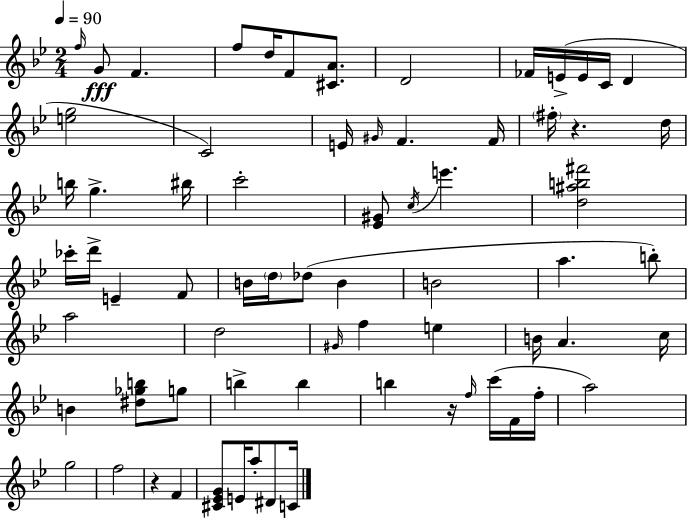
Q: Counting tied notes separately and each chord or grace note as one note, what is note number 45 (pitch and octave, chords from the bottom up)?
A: E5